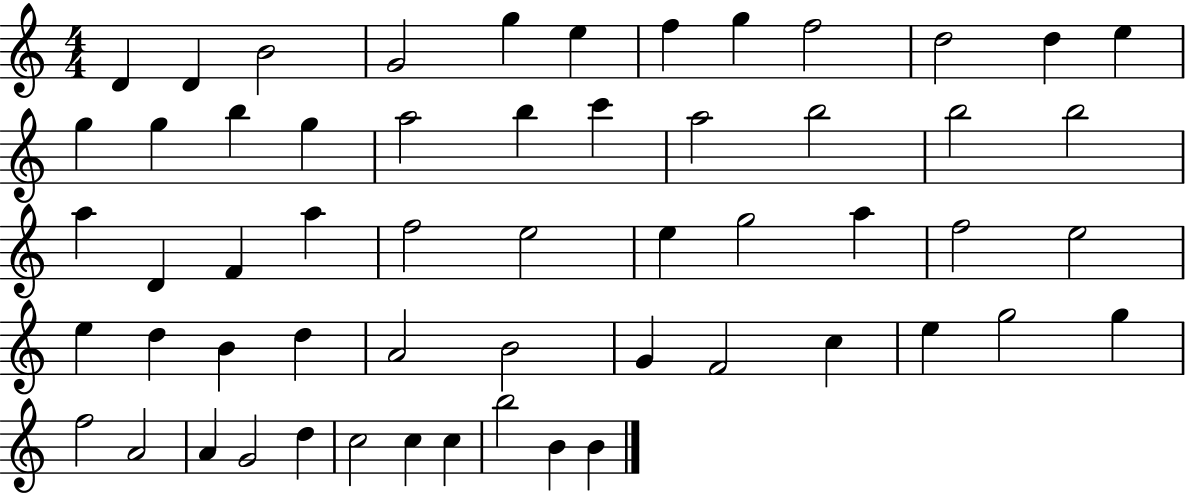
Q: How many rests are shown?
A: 0